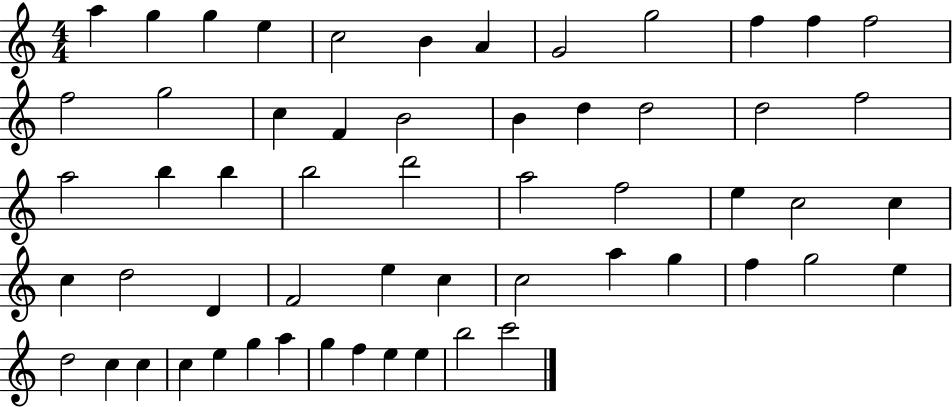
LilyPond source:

{
  \clef treble
  \numericTimeSignature
  \time 4/4
  \key c \major
  a''4 g''4 g''4 e''4 | c''2 b'4 a'4 | g'2 g''2 | f''4 f''4 f''2 | \break f''2 g''2 | c''4 f'4 b'2 | b'4 d''4 d''2 | d''2 f''2 | \break a''2 b''4 b''4 | b''2 d'''2 | a''2 f''2 | e''4 c''2 c''4 | \break c''4 d''2 d'4 | f'2 e''4 c''4 | c''2 a''4 g''4 | f''4 g''2 e''4 | \break d''2 c''4 c''4 | c''4 e''4 g''4 a''4 | g''4 f''4 e''4 e''4 | b''2 c'''2 | \break \bar "|."
}